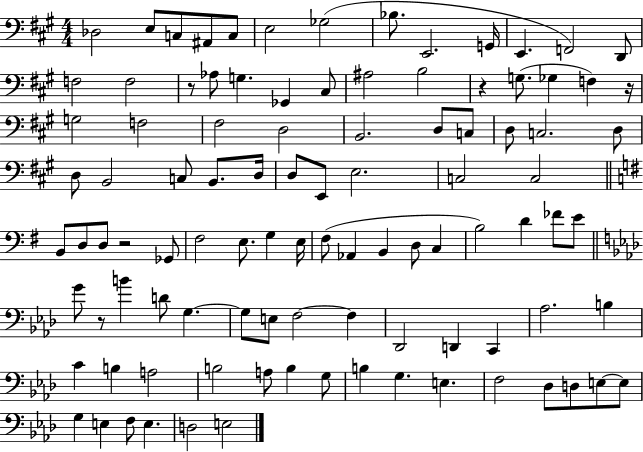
Db3/h E3/e C3/e A#2/e C3/e E3/h Gb3/h Bb3/e. E2/h. G2/s E2/q. F2/h D2/e F3/h F3/h R/e Ab3/e G3/q. Gb2/q C#3/e A#3/h B3/h R/q G3/e. Gb3/q F3/q R/s G3/h F3/h F#3/h D3/h B2/h. D3/e C3/e D3/e C3/h. D3/e D3/e B2/h C3/e B2/e. D3/s D3/e E2/e E3/h. C3/h C3/h B2/e D3/e D3/e R/h Gb2/e F#3/h E3/e. G3/q E3/s F#3/e Ab2/q B2/q D3/e C3/q B3/h D4/q Fb4/e E4/e G4/e R/e B4/q D4/e G3/q. G3/e E3/e F3/h F3/q Db2/h D2/q C2/q Ab3/h. B3/q C4/q B3/q A3/h B3/h A3/e B3/q G3/e B3/q G3/q. E3/q. F3/h Db3/e D3/e E3/e E3/e G3/q E3/q F3/e E3/q. D3/h E3/h